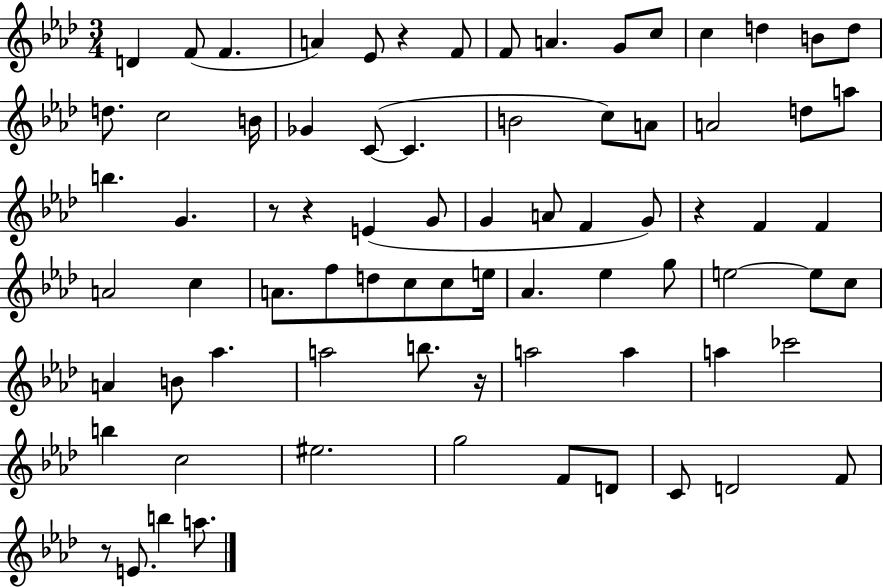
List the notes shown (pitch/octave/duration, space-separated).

D4/q F4/e F4/q. A4/q Eb4/e R/q F4/e F4/e A4/q. G4/e C5/e C5/q D5/q B4/e D5/e D5/e. C5/h B4/s Gb4/q C4/e C4/q. B4/h C5/e A4/e A4/h D5/e A5/e B5/q. G4/q. R/e R/q E4/q G4/e G4/q A4/e F4/q G4/e R/q F4/q F4/q A4/h C5/q A4/e. F5/e D5/e C5/e C5/e E5/s Ab4/q. Eb5/q G5/e E5/h E5/e C5/e A4/q B4/e Ab5/q. A5/h B5/e. R/s A5/h A5/q A5/q Cb6/h B5/q C5/h E#5/h. G5/h F4/e D4/e C4/e D4/h F4/e R/e E4/e. B5/q A5/e.